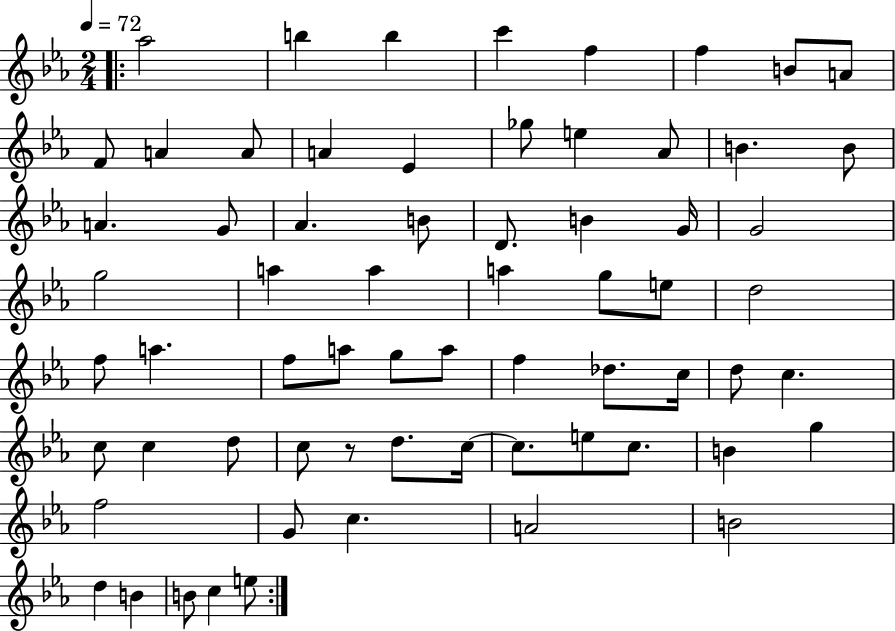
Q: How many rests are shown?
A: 1